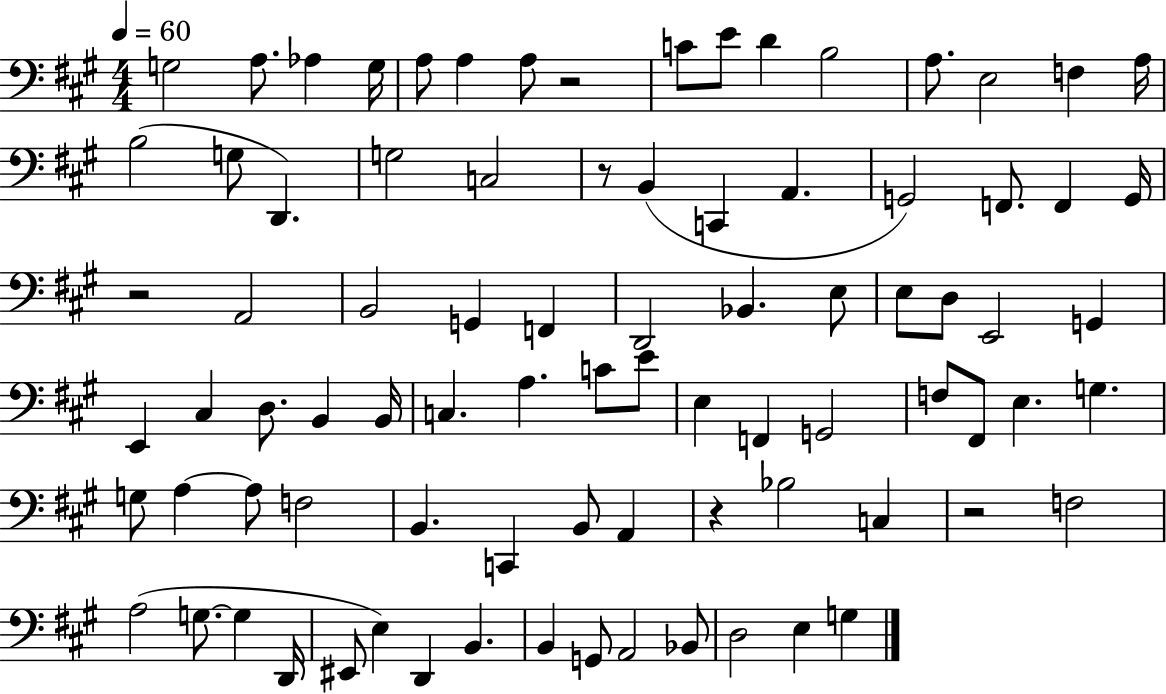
G3/h A3/e. Ab3/q G3/s A3/e A3/q A3/e R/h C4/e E4/e D4/q B3/h A3/e. E3/h F3/q A3/s B3/h G3/e D2/q. G3/h C3/h R/e B2/q C2/q A2/q. G2/h F2/e. F2/q G2/s R/h A2/h B2/h G2/q F2/q D2/h Bb2/q. E3/e E3/e D3/e E2/h G2/q E2/q C#3/q D3/e. B2/q B2/s C3/q. A3/q. C4/e E4/e E3/q F2/q G2/h F3/e F#2/e E3/q. G3/q. G3/e A3/q A3/e F3/h B2/q. C2/q B2/e A2/q R/q Bb3/h C3/q R/h F3/h A3/h G3/e. G3/q D2/s E#2/e E3/q D2/q B2/q. B2/q G2/e A2/h Bb2/e D3/h E3/q G3/q